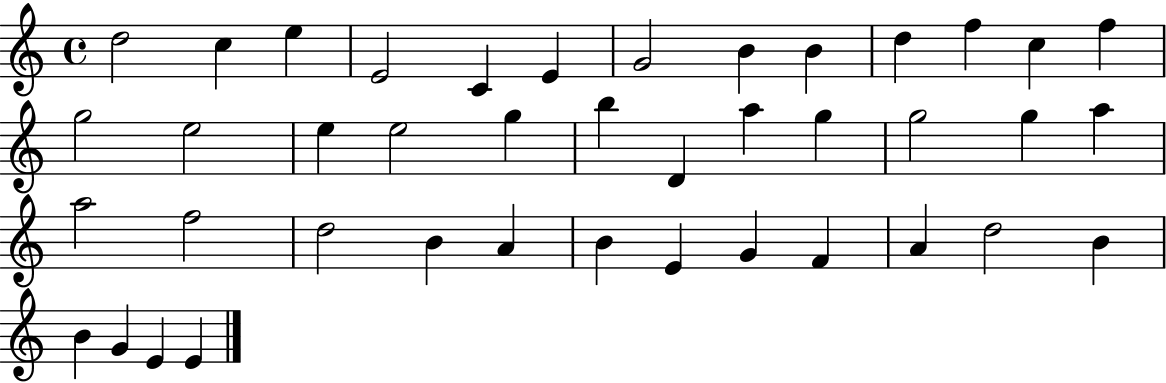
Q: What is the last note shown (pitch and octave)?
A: E4